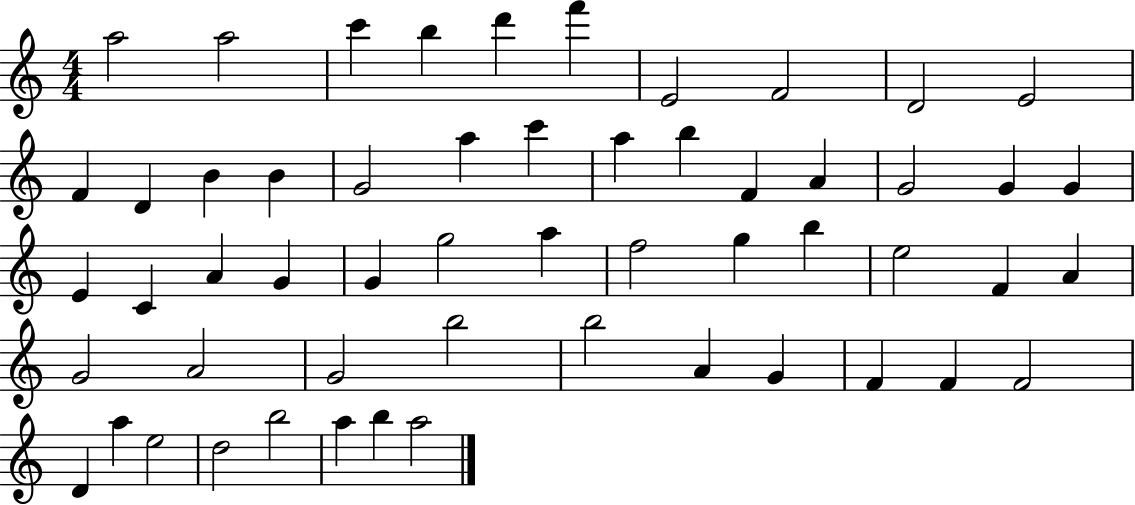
A5/h A5/h C6/q B5/q D6/q F6/q E4/h F4/h D4/h E4/h F4/q D4/q B4/q B4/q G4/h A5/q C6/q A5/q B5/q F4/q A4/q G4/h G4/q G4/q E4/q C4/q A4/q G4/q G4/q G5/h A5/q F5/h G5/q B5/q E5/h F4/q A4/q G4/h A4/h G4/h B5/h B5/h A4/q G4/q F4/q F4/q F4/h D4/q A5/q E5/h D5/h B5/h A5/q B5/q A5/h